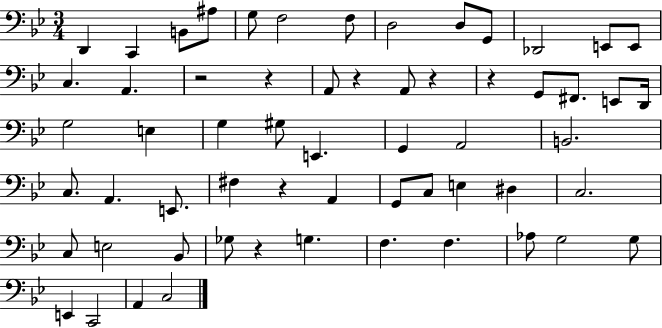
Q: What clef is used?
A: bass